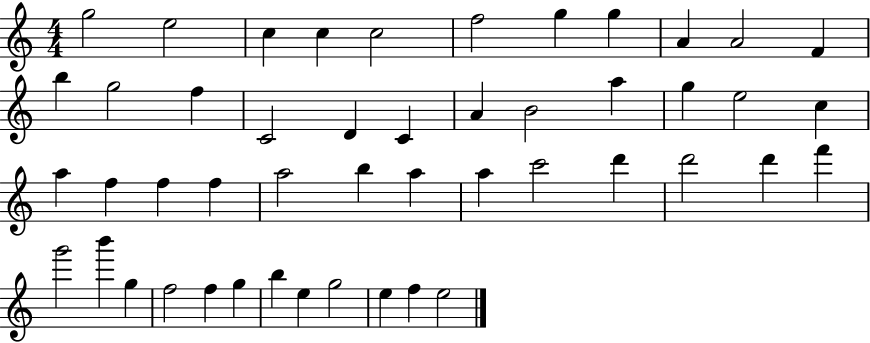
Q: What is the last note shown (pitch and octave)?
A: E5